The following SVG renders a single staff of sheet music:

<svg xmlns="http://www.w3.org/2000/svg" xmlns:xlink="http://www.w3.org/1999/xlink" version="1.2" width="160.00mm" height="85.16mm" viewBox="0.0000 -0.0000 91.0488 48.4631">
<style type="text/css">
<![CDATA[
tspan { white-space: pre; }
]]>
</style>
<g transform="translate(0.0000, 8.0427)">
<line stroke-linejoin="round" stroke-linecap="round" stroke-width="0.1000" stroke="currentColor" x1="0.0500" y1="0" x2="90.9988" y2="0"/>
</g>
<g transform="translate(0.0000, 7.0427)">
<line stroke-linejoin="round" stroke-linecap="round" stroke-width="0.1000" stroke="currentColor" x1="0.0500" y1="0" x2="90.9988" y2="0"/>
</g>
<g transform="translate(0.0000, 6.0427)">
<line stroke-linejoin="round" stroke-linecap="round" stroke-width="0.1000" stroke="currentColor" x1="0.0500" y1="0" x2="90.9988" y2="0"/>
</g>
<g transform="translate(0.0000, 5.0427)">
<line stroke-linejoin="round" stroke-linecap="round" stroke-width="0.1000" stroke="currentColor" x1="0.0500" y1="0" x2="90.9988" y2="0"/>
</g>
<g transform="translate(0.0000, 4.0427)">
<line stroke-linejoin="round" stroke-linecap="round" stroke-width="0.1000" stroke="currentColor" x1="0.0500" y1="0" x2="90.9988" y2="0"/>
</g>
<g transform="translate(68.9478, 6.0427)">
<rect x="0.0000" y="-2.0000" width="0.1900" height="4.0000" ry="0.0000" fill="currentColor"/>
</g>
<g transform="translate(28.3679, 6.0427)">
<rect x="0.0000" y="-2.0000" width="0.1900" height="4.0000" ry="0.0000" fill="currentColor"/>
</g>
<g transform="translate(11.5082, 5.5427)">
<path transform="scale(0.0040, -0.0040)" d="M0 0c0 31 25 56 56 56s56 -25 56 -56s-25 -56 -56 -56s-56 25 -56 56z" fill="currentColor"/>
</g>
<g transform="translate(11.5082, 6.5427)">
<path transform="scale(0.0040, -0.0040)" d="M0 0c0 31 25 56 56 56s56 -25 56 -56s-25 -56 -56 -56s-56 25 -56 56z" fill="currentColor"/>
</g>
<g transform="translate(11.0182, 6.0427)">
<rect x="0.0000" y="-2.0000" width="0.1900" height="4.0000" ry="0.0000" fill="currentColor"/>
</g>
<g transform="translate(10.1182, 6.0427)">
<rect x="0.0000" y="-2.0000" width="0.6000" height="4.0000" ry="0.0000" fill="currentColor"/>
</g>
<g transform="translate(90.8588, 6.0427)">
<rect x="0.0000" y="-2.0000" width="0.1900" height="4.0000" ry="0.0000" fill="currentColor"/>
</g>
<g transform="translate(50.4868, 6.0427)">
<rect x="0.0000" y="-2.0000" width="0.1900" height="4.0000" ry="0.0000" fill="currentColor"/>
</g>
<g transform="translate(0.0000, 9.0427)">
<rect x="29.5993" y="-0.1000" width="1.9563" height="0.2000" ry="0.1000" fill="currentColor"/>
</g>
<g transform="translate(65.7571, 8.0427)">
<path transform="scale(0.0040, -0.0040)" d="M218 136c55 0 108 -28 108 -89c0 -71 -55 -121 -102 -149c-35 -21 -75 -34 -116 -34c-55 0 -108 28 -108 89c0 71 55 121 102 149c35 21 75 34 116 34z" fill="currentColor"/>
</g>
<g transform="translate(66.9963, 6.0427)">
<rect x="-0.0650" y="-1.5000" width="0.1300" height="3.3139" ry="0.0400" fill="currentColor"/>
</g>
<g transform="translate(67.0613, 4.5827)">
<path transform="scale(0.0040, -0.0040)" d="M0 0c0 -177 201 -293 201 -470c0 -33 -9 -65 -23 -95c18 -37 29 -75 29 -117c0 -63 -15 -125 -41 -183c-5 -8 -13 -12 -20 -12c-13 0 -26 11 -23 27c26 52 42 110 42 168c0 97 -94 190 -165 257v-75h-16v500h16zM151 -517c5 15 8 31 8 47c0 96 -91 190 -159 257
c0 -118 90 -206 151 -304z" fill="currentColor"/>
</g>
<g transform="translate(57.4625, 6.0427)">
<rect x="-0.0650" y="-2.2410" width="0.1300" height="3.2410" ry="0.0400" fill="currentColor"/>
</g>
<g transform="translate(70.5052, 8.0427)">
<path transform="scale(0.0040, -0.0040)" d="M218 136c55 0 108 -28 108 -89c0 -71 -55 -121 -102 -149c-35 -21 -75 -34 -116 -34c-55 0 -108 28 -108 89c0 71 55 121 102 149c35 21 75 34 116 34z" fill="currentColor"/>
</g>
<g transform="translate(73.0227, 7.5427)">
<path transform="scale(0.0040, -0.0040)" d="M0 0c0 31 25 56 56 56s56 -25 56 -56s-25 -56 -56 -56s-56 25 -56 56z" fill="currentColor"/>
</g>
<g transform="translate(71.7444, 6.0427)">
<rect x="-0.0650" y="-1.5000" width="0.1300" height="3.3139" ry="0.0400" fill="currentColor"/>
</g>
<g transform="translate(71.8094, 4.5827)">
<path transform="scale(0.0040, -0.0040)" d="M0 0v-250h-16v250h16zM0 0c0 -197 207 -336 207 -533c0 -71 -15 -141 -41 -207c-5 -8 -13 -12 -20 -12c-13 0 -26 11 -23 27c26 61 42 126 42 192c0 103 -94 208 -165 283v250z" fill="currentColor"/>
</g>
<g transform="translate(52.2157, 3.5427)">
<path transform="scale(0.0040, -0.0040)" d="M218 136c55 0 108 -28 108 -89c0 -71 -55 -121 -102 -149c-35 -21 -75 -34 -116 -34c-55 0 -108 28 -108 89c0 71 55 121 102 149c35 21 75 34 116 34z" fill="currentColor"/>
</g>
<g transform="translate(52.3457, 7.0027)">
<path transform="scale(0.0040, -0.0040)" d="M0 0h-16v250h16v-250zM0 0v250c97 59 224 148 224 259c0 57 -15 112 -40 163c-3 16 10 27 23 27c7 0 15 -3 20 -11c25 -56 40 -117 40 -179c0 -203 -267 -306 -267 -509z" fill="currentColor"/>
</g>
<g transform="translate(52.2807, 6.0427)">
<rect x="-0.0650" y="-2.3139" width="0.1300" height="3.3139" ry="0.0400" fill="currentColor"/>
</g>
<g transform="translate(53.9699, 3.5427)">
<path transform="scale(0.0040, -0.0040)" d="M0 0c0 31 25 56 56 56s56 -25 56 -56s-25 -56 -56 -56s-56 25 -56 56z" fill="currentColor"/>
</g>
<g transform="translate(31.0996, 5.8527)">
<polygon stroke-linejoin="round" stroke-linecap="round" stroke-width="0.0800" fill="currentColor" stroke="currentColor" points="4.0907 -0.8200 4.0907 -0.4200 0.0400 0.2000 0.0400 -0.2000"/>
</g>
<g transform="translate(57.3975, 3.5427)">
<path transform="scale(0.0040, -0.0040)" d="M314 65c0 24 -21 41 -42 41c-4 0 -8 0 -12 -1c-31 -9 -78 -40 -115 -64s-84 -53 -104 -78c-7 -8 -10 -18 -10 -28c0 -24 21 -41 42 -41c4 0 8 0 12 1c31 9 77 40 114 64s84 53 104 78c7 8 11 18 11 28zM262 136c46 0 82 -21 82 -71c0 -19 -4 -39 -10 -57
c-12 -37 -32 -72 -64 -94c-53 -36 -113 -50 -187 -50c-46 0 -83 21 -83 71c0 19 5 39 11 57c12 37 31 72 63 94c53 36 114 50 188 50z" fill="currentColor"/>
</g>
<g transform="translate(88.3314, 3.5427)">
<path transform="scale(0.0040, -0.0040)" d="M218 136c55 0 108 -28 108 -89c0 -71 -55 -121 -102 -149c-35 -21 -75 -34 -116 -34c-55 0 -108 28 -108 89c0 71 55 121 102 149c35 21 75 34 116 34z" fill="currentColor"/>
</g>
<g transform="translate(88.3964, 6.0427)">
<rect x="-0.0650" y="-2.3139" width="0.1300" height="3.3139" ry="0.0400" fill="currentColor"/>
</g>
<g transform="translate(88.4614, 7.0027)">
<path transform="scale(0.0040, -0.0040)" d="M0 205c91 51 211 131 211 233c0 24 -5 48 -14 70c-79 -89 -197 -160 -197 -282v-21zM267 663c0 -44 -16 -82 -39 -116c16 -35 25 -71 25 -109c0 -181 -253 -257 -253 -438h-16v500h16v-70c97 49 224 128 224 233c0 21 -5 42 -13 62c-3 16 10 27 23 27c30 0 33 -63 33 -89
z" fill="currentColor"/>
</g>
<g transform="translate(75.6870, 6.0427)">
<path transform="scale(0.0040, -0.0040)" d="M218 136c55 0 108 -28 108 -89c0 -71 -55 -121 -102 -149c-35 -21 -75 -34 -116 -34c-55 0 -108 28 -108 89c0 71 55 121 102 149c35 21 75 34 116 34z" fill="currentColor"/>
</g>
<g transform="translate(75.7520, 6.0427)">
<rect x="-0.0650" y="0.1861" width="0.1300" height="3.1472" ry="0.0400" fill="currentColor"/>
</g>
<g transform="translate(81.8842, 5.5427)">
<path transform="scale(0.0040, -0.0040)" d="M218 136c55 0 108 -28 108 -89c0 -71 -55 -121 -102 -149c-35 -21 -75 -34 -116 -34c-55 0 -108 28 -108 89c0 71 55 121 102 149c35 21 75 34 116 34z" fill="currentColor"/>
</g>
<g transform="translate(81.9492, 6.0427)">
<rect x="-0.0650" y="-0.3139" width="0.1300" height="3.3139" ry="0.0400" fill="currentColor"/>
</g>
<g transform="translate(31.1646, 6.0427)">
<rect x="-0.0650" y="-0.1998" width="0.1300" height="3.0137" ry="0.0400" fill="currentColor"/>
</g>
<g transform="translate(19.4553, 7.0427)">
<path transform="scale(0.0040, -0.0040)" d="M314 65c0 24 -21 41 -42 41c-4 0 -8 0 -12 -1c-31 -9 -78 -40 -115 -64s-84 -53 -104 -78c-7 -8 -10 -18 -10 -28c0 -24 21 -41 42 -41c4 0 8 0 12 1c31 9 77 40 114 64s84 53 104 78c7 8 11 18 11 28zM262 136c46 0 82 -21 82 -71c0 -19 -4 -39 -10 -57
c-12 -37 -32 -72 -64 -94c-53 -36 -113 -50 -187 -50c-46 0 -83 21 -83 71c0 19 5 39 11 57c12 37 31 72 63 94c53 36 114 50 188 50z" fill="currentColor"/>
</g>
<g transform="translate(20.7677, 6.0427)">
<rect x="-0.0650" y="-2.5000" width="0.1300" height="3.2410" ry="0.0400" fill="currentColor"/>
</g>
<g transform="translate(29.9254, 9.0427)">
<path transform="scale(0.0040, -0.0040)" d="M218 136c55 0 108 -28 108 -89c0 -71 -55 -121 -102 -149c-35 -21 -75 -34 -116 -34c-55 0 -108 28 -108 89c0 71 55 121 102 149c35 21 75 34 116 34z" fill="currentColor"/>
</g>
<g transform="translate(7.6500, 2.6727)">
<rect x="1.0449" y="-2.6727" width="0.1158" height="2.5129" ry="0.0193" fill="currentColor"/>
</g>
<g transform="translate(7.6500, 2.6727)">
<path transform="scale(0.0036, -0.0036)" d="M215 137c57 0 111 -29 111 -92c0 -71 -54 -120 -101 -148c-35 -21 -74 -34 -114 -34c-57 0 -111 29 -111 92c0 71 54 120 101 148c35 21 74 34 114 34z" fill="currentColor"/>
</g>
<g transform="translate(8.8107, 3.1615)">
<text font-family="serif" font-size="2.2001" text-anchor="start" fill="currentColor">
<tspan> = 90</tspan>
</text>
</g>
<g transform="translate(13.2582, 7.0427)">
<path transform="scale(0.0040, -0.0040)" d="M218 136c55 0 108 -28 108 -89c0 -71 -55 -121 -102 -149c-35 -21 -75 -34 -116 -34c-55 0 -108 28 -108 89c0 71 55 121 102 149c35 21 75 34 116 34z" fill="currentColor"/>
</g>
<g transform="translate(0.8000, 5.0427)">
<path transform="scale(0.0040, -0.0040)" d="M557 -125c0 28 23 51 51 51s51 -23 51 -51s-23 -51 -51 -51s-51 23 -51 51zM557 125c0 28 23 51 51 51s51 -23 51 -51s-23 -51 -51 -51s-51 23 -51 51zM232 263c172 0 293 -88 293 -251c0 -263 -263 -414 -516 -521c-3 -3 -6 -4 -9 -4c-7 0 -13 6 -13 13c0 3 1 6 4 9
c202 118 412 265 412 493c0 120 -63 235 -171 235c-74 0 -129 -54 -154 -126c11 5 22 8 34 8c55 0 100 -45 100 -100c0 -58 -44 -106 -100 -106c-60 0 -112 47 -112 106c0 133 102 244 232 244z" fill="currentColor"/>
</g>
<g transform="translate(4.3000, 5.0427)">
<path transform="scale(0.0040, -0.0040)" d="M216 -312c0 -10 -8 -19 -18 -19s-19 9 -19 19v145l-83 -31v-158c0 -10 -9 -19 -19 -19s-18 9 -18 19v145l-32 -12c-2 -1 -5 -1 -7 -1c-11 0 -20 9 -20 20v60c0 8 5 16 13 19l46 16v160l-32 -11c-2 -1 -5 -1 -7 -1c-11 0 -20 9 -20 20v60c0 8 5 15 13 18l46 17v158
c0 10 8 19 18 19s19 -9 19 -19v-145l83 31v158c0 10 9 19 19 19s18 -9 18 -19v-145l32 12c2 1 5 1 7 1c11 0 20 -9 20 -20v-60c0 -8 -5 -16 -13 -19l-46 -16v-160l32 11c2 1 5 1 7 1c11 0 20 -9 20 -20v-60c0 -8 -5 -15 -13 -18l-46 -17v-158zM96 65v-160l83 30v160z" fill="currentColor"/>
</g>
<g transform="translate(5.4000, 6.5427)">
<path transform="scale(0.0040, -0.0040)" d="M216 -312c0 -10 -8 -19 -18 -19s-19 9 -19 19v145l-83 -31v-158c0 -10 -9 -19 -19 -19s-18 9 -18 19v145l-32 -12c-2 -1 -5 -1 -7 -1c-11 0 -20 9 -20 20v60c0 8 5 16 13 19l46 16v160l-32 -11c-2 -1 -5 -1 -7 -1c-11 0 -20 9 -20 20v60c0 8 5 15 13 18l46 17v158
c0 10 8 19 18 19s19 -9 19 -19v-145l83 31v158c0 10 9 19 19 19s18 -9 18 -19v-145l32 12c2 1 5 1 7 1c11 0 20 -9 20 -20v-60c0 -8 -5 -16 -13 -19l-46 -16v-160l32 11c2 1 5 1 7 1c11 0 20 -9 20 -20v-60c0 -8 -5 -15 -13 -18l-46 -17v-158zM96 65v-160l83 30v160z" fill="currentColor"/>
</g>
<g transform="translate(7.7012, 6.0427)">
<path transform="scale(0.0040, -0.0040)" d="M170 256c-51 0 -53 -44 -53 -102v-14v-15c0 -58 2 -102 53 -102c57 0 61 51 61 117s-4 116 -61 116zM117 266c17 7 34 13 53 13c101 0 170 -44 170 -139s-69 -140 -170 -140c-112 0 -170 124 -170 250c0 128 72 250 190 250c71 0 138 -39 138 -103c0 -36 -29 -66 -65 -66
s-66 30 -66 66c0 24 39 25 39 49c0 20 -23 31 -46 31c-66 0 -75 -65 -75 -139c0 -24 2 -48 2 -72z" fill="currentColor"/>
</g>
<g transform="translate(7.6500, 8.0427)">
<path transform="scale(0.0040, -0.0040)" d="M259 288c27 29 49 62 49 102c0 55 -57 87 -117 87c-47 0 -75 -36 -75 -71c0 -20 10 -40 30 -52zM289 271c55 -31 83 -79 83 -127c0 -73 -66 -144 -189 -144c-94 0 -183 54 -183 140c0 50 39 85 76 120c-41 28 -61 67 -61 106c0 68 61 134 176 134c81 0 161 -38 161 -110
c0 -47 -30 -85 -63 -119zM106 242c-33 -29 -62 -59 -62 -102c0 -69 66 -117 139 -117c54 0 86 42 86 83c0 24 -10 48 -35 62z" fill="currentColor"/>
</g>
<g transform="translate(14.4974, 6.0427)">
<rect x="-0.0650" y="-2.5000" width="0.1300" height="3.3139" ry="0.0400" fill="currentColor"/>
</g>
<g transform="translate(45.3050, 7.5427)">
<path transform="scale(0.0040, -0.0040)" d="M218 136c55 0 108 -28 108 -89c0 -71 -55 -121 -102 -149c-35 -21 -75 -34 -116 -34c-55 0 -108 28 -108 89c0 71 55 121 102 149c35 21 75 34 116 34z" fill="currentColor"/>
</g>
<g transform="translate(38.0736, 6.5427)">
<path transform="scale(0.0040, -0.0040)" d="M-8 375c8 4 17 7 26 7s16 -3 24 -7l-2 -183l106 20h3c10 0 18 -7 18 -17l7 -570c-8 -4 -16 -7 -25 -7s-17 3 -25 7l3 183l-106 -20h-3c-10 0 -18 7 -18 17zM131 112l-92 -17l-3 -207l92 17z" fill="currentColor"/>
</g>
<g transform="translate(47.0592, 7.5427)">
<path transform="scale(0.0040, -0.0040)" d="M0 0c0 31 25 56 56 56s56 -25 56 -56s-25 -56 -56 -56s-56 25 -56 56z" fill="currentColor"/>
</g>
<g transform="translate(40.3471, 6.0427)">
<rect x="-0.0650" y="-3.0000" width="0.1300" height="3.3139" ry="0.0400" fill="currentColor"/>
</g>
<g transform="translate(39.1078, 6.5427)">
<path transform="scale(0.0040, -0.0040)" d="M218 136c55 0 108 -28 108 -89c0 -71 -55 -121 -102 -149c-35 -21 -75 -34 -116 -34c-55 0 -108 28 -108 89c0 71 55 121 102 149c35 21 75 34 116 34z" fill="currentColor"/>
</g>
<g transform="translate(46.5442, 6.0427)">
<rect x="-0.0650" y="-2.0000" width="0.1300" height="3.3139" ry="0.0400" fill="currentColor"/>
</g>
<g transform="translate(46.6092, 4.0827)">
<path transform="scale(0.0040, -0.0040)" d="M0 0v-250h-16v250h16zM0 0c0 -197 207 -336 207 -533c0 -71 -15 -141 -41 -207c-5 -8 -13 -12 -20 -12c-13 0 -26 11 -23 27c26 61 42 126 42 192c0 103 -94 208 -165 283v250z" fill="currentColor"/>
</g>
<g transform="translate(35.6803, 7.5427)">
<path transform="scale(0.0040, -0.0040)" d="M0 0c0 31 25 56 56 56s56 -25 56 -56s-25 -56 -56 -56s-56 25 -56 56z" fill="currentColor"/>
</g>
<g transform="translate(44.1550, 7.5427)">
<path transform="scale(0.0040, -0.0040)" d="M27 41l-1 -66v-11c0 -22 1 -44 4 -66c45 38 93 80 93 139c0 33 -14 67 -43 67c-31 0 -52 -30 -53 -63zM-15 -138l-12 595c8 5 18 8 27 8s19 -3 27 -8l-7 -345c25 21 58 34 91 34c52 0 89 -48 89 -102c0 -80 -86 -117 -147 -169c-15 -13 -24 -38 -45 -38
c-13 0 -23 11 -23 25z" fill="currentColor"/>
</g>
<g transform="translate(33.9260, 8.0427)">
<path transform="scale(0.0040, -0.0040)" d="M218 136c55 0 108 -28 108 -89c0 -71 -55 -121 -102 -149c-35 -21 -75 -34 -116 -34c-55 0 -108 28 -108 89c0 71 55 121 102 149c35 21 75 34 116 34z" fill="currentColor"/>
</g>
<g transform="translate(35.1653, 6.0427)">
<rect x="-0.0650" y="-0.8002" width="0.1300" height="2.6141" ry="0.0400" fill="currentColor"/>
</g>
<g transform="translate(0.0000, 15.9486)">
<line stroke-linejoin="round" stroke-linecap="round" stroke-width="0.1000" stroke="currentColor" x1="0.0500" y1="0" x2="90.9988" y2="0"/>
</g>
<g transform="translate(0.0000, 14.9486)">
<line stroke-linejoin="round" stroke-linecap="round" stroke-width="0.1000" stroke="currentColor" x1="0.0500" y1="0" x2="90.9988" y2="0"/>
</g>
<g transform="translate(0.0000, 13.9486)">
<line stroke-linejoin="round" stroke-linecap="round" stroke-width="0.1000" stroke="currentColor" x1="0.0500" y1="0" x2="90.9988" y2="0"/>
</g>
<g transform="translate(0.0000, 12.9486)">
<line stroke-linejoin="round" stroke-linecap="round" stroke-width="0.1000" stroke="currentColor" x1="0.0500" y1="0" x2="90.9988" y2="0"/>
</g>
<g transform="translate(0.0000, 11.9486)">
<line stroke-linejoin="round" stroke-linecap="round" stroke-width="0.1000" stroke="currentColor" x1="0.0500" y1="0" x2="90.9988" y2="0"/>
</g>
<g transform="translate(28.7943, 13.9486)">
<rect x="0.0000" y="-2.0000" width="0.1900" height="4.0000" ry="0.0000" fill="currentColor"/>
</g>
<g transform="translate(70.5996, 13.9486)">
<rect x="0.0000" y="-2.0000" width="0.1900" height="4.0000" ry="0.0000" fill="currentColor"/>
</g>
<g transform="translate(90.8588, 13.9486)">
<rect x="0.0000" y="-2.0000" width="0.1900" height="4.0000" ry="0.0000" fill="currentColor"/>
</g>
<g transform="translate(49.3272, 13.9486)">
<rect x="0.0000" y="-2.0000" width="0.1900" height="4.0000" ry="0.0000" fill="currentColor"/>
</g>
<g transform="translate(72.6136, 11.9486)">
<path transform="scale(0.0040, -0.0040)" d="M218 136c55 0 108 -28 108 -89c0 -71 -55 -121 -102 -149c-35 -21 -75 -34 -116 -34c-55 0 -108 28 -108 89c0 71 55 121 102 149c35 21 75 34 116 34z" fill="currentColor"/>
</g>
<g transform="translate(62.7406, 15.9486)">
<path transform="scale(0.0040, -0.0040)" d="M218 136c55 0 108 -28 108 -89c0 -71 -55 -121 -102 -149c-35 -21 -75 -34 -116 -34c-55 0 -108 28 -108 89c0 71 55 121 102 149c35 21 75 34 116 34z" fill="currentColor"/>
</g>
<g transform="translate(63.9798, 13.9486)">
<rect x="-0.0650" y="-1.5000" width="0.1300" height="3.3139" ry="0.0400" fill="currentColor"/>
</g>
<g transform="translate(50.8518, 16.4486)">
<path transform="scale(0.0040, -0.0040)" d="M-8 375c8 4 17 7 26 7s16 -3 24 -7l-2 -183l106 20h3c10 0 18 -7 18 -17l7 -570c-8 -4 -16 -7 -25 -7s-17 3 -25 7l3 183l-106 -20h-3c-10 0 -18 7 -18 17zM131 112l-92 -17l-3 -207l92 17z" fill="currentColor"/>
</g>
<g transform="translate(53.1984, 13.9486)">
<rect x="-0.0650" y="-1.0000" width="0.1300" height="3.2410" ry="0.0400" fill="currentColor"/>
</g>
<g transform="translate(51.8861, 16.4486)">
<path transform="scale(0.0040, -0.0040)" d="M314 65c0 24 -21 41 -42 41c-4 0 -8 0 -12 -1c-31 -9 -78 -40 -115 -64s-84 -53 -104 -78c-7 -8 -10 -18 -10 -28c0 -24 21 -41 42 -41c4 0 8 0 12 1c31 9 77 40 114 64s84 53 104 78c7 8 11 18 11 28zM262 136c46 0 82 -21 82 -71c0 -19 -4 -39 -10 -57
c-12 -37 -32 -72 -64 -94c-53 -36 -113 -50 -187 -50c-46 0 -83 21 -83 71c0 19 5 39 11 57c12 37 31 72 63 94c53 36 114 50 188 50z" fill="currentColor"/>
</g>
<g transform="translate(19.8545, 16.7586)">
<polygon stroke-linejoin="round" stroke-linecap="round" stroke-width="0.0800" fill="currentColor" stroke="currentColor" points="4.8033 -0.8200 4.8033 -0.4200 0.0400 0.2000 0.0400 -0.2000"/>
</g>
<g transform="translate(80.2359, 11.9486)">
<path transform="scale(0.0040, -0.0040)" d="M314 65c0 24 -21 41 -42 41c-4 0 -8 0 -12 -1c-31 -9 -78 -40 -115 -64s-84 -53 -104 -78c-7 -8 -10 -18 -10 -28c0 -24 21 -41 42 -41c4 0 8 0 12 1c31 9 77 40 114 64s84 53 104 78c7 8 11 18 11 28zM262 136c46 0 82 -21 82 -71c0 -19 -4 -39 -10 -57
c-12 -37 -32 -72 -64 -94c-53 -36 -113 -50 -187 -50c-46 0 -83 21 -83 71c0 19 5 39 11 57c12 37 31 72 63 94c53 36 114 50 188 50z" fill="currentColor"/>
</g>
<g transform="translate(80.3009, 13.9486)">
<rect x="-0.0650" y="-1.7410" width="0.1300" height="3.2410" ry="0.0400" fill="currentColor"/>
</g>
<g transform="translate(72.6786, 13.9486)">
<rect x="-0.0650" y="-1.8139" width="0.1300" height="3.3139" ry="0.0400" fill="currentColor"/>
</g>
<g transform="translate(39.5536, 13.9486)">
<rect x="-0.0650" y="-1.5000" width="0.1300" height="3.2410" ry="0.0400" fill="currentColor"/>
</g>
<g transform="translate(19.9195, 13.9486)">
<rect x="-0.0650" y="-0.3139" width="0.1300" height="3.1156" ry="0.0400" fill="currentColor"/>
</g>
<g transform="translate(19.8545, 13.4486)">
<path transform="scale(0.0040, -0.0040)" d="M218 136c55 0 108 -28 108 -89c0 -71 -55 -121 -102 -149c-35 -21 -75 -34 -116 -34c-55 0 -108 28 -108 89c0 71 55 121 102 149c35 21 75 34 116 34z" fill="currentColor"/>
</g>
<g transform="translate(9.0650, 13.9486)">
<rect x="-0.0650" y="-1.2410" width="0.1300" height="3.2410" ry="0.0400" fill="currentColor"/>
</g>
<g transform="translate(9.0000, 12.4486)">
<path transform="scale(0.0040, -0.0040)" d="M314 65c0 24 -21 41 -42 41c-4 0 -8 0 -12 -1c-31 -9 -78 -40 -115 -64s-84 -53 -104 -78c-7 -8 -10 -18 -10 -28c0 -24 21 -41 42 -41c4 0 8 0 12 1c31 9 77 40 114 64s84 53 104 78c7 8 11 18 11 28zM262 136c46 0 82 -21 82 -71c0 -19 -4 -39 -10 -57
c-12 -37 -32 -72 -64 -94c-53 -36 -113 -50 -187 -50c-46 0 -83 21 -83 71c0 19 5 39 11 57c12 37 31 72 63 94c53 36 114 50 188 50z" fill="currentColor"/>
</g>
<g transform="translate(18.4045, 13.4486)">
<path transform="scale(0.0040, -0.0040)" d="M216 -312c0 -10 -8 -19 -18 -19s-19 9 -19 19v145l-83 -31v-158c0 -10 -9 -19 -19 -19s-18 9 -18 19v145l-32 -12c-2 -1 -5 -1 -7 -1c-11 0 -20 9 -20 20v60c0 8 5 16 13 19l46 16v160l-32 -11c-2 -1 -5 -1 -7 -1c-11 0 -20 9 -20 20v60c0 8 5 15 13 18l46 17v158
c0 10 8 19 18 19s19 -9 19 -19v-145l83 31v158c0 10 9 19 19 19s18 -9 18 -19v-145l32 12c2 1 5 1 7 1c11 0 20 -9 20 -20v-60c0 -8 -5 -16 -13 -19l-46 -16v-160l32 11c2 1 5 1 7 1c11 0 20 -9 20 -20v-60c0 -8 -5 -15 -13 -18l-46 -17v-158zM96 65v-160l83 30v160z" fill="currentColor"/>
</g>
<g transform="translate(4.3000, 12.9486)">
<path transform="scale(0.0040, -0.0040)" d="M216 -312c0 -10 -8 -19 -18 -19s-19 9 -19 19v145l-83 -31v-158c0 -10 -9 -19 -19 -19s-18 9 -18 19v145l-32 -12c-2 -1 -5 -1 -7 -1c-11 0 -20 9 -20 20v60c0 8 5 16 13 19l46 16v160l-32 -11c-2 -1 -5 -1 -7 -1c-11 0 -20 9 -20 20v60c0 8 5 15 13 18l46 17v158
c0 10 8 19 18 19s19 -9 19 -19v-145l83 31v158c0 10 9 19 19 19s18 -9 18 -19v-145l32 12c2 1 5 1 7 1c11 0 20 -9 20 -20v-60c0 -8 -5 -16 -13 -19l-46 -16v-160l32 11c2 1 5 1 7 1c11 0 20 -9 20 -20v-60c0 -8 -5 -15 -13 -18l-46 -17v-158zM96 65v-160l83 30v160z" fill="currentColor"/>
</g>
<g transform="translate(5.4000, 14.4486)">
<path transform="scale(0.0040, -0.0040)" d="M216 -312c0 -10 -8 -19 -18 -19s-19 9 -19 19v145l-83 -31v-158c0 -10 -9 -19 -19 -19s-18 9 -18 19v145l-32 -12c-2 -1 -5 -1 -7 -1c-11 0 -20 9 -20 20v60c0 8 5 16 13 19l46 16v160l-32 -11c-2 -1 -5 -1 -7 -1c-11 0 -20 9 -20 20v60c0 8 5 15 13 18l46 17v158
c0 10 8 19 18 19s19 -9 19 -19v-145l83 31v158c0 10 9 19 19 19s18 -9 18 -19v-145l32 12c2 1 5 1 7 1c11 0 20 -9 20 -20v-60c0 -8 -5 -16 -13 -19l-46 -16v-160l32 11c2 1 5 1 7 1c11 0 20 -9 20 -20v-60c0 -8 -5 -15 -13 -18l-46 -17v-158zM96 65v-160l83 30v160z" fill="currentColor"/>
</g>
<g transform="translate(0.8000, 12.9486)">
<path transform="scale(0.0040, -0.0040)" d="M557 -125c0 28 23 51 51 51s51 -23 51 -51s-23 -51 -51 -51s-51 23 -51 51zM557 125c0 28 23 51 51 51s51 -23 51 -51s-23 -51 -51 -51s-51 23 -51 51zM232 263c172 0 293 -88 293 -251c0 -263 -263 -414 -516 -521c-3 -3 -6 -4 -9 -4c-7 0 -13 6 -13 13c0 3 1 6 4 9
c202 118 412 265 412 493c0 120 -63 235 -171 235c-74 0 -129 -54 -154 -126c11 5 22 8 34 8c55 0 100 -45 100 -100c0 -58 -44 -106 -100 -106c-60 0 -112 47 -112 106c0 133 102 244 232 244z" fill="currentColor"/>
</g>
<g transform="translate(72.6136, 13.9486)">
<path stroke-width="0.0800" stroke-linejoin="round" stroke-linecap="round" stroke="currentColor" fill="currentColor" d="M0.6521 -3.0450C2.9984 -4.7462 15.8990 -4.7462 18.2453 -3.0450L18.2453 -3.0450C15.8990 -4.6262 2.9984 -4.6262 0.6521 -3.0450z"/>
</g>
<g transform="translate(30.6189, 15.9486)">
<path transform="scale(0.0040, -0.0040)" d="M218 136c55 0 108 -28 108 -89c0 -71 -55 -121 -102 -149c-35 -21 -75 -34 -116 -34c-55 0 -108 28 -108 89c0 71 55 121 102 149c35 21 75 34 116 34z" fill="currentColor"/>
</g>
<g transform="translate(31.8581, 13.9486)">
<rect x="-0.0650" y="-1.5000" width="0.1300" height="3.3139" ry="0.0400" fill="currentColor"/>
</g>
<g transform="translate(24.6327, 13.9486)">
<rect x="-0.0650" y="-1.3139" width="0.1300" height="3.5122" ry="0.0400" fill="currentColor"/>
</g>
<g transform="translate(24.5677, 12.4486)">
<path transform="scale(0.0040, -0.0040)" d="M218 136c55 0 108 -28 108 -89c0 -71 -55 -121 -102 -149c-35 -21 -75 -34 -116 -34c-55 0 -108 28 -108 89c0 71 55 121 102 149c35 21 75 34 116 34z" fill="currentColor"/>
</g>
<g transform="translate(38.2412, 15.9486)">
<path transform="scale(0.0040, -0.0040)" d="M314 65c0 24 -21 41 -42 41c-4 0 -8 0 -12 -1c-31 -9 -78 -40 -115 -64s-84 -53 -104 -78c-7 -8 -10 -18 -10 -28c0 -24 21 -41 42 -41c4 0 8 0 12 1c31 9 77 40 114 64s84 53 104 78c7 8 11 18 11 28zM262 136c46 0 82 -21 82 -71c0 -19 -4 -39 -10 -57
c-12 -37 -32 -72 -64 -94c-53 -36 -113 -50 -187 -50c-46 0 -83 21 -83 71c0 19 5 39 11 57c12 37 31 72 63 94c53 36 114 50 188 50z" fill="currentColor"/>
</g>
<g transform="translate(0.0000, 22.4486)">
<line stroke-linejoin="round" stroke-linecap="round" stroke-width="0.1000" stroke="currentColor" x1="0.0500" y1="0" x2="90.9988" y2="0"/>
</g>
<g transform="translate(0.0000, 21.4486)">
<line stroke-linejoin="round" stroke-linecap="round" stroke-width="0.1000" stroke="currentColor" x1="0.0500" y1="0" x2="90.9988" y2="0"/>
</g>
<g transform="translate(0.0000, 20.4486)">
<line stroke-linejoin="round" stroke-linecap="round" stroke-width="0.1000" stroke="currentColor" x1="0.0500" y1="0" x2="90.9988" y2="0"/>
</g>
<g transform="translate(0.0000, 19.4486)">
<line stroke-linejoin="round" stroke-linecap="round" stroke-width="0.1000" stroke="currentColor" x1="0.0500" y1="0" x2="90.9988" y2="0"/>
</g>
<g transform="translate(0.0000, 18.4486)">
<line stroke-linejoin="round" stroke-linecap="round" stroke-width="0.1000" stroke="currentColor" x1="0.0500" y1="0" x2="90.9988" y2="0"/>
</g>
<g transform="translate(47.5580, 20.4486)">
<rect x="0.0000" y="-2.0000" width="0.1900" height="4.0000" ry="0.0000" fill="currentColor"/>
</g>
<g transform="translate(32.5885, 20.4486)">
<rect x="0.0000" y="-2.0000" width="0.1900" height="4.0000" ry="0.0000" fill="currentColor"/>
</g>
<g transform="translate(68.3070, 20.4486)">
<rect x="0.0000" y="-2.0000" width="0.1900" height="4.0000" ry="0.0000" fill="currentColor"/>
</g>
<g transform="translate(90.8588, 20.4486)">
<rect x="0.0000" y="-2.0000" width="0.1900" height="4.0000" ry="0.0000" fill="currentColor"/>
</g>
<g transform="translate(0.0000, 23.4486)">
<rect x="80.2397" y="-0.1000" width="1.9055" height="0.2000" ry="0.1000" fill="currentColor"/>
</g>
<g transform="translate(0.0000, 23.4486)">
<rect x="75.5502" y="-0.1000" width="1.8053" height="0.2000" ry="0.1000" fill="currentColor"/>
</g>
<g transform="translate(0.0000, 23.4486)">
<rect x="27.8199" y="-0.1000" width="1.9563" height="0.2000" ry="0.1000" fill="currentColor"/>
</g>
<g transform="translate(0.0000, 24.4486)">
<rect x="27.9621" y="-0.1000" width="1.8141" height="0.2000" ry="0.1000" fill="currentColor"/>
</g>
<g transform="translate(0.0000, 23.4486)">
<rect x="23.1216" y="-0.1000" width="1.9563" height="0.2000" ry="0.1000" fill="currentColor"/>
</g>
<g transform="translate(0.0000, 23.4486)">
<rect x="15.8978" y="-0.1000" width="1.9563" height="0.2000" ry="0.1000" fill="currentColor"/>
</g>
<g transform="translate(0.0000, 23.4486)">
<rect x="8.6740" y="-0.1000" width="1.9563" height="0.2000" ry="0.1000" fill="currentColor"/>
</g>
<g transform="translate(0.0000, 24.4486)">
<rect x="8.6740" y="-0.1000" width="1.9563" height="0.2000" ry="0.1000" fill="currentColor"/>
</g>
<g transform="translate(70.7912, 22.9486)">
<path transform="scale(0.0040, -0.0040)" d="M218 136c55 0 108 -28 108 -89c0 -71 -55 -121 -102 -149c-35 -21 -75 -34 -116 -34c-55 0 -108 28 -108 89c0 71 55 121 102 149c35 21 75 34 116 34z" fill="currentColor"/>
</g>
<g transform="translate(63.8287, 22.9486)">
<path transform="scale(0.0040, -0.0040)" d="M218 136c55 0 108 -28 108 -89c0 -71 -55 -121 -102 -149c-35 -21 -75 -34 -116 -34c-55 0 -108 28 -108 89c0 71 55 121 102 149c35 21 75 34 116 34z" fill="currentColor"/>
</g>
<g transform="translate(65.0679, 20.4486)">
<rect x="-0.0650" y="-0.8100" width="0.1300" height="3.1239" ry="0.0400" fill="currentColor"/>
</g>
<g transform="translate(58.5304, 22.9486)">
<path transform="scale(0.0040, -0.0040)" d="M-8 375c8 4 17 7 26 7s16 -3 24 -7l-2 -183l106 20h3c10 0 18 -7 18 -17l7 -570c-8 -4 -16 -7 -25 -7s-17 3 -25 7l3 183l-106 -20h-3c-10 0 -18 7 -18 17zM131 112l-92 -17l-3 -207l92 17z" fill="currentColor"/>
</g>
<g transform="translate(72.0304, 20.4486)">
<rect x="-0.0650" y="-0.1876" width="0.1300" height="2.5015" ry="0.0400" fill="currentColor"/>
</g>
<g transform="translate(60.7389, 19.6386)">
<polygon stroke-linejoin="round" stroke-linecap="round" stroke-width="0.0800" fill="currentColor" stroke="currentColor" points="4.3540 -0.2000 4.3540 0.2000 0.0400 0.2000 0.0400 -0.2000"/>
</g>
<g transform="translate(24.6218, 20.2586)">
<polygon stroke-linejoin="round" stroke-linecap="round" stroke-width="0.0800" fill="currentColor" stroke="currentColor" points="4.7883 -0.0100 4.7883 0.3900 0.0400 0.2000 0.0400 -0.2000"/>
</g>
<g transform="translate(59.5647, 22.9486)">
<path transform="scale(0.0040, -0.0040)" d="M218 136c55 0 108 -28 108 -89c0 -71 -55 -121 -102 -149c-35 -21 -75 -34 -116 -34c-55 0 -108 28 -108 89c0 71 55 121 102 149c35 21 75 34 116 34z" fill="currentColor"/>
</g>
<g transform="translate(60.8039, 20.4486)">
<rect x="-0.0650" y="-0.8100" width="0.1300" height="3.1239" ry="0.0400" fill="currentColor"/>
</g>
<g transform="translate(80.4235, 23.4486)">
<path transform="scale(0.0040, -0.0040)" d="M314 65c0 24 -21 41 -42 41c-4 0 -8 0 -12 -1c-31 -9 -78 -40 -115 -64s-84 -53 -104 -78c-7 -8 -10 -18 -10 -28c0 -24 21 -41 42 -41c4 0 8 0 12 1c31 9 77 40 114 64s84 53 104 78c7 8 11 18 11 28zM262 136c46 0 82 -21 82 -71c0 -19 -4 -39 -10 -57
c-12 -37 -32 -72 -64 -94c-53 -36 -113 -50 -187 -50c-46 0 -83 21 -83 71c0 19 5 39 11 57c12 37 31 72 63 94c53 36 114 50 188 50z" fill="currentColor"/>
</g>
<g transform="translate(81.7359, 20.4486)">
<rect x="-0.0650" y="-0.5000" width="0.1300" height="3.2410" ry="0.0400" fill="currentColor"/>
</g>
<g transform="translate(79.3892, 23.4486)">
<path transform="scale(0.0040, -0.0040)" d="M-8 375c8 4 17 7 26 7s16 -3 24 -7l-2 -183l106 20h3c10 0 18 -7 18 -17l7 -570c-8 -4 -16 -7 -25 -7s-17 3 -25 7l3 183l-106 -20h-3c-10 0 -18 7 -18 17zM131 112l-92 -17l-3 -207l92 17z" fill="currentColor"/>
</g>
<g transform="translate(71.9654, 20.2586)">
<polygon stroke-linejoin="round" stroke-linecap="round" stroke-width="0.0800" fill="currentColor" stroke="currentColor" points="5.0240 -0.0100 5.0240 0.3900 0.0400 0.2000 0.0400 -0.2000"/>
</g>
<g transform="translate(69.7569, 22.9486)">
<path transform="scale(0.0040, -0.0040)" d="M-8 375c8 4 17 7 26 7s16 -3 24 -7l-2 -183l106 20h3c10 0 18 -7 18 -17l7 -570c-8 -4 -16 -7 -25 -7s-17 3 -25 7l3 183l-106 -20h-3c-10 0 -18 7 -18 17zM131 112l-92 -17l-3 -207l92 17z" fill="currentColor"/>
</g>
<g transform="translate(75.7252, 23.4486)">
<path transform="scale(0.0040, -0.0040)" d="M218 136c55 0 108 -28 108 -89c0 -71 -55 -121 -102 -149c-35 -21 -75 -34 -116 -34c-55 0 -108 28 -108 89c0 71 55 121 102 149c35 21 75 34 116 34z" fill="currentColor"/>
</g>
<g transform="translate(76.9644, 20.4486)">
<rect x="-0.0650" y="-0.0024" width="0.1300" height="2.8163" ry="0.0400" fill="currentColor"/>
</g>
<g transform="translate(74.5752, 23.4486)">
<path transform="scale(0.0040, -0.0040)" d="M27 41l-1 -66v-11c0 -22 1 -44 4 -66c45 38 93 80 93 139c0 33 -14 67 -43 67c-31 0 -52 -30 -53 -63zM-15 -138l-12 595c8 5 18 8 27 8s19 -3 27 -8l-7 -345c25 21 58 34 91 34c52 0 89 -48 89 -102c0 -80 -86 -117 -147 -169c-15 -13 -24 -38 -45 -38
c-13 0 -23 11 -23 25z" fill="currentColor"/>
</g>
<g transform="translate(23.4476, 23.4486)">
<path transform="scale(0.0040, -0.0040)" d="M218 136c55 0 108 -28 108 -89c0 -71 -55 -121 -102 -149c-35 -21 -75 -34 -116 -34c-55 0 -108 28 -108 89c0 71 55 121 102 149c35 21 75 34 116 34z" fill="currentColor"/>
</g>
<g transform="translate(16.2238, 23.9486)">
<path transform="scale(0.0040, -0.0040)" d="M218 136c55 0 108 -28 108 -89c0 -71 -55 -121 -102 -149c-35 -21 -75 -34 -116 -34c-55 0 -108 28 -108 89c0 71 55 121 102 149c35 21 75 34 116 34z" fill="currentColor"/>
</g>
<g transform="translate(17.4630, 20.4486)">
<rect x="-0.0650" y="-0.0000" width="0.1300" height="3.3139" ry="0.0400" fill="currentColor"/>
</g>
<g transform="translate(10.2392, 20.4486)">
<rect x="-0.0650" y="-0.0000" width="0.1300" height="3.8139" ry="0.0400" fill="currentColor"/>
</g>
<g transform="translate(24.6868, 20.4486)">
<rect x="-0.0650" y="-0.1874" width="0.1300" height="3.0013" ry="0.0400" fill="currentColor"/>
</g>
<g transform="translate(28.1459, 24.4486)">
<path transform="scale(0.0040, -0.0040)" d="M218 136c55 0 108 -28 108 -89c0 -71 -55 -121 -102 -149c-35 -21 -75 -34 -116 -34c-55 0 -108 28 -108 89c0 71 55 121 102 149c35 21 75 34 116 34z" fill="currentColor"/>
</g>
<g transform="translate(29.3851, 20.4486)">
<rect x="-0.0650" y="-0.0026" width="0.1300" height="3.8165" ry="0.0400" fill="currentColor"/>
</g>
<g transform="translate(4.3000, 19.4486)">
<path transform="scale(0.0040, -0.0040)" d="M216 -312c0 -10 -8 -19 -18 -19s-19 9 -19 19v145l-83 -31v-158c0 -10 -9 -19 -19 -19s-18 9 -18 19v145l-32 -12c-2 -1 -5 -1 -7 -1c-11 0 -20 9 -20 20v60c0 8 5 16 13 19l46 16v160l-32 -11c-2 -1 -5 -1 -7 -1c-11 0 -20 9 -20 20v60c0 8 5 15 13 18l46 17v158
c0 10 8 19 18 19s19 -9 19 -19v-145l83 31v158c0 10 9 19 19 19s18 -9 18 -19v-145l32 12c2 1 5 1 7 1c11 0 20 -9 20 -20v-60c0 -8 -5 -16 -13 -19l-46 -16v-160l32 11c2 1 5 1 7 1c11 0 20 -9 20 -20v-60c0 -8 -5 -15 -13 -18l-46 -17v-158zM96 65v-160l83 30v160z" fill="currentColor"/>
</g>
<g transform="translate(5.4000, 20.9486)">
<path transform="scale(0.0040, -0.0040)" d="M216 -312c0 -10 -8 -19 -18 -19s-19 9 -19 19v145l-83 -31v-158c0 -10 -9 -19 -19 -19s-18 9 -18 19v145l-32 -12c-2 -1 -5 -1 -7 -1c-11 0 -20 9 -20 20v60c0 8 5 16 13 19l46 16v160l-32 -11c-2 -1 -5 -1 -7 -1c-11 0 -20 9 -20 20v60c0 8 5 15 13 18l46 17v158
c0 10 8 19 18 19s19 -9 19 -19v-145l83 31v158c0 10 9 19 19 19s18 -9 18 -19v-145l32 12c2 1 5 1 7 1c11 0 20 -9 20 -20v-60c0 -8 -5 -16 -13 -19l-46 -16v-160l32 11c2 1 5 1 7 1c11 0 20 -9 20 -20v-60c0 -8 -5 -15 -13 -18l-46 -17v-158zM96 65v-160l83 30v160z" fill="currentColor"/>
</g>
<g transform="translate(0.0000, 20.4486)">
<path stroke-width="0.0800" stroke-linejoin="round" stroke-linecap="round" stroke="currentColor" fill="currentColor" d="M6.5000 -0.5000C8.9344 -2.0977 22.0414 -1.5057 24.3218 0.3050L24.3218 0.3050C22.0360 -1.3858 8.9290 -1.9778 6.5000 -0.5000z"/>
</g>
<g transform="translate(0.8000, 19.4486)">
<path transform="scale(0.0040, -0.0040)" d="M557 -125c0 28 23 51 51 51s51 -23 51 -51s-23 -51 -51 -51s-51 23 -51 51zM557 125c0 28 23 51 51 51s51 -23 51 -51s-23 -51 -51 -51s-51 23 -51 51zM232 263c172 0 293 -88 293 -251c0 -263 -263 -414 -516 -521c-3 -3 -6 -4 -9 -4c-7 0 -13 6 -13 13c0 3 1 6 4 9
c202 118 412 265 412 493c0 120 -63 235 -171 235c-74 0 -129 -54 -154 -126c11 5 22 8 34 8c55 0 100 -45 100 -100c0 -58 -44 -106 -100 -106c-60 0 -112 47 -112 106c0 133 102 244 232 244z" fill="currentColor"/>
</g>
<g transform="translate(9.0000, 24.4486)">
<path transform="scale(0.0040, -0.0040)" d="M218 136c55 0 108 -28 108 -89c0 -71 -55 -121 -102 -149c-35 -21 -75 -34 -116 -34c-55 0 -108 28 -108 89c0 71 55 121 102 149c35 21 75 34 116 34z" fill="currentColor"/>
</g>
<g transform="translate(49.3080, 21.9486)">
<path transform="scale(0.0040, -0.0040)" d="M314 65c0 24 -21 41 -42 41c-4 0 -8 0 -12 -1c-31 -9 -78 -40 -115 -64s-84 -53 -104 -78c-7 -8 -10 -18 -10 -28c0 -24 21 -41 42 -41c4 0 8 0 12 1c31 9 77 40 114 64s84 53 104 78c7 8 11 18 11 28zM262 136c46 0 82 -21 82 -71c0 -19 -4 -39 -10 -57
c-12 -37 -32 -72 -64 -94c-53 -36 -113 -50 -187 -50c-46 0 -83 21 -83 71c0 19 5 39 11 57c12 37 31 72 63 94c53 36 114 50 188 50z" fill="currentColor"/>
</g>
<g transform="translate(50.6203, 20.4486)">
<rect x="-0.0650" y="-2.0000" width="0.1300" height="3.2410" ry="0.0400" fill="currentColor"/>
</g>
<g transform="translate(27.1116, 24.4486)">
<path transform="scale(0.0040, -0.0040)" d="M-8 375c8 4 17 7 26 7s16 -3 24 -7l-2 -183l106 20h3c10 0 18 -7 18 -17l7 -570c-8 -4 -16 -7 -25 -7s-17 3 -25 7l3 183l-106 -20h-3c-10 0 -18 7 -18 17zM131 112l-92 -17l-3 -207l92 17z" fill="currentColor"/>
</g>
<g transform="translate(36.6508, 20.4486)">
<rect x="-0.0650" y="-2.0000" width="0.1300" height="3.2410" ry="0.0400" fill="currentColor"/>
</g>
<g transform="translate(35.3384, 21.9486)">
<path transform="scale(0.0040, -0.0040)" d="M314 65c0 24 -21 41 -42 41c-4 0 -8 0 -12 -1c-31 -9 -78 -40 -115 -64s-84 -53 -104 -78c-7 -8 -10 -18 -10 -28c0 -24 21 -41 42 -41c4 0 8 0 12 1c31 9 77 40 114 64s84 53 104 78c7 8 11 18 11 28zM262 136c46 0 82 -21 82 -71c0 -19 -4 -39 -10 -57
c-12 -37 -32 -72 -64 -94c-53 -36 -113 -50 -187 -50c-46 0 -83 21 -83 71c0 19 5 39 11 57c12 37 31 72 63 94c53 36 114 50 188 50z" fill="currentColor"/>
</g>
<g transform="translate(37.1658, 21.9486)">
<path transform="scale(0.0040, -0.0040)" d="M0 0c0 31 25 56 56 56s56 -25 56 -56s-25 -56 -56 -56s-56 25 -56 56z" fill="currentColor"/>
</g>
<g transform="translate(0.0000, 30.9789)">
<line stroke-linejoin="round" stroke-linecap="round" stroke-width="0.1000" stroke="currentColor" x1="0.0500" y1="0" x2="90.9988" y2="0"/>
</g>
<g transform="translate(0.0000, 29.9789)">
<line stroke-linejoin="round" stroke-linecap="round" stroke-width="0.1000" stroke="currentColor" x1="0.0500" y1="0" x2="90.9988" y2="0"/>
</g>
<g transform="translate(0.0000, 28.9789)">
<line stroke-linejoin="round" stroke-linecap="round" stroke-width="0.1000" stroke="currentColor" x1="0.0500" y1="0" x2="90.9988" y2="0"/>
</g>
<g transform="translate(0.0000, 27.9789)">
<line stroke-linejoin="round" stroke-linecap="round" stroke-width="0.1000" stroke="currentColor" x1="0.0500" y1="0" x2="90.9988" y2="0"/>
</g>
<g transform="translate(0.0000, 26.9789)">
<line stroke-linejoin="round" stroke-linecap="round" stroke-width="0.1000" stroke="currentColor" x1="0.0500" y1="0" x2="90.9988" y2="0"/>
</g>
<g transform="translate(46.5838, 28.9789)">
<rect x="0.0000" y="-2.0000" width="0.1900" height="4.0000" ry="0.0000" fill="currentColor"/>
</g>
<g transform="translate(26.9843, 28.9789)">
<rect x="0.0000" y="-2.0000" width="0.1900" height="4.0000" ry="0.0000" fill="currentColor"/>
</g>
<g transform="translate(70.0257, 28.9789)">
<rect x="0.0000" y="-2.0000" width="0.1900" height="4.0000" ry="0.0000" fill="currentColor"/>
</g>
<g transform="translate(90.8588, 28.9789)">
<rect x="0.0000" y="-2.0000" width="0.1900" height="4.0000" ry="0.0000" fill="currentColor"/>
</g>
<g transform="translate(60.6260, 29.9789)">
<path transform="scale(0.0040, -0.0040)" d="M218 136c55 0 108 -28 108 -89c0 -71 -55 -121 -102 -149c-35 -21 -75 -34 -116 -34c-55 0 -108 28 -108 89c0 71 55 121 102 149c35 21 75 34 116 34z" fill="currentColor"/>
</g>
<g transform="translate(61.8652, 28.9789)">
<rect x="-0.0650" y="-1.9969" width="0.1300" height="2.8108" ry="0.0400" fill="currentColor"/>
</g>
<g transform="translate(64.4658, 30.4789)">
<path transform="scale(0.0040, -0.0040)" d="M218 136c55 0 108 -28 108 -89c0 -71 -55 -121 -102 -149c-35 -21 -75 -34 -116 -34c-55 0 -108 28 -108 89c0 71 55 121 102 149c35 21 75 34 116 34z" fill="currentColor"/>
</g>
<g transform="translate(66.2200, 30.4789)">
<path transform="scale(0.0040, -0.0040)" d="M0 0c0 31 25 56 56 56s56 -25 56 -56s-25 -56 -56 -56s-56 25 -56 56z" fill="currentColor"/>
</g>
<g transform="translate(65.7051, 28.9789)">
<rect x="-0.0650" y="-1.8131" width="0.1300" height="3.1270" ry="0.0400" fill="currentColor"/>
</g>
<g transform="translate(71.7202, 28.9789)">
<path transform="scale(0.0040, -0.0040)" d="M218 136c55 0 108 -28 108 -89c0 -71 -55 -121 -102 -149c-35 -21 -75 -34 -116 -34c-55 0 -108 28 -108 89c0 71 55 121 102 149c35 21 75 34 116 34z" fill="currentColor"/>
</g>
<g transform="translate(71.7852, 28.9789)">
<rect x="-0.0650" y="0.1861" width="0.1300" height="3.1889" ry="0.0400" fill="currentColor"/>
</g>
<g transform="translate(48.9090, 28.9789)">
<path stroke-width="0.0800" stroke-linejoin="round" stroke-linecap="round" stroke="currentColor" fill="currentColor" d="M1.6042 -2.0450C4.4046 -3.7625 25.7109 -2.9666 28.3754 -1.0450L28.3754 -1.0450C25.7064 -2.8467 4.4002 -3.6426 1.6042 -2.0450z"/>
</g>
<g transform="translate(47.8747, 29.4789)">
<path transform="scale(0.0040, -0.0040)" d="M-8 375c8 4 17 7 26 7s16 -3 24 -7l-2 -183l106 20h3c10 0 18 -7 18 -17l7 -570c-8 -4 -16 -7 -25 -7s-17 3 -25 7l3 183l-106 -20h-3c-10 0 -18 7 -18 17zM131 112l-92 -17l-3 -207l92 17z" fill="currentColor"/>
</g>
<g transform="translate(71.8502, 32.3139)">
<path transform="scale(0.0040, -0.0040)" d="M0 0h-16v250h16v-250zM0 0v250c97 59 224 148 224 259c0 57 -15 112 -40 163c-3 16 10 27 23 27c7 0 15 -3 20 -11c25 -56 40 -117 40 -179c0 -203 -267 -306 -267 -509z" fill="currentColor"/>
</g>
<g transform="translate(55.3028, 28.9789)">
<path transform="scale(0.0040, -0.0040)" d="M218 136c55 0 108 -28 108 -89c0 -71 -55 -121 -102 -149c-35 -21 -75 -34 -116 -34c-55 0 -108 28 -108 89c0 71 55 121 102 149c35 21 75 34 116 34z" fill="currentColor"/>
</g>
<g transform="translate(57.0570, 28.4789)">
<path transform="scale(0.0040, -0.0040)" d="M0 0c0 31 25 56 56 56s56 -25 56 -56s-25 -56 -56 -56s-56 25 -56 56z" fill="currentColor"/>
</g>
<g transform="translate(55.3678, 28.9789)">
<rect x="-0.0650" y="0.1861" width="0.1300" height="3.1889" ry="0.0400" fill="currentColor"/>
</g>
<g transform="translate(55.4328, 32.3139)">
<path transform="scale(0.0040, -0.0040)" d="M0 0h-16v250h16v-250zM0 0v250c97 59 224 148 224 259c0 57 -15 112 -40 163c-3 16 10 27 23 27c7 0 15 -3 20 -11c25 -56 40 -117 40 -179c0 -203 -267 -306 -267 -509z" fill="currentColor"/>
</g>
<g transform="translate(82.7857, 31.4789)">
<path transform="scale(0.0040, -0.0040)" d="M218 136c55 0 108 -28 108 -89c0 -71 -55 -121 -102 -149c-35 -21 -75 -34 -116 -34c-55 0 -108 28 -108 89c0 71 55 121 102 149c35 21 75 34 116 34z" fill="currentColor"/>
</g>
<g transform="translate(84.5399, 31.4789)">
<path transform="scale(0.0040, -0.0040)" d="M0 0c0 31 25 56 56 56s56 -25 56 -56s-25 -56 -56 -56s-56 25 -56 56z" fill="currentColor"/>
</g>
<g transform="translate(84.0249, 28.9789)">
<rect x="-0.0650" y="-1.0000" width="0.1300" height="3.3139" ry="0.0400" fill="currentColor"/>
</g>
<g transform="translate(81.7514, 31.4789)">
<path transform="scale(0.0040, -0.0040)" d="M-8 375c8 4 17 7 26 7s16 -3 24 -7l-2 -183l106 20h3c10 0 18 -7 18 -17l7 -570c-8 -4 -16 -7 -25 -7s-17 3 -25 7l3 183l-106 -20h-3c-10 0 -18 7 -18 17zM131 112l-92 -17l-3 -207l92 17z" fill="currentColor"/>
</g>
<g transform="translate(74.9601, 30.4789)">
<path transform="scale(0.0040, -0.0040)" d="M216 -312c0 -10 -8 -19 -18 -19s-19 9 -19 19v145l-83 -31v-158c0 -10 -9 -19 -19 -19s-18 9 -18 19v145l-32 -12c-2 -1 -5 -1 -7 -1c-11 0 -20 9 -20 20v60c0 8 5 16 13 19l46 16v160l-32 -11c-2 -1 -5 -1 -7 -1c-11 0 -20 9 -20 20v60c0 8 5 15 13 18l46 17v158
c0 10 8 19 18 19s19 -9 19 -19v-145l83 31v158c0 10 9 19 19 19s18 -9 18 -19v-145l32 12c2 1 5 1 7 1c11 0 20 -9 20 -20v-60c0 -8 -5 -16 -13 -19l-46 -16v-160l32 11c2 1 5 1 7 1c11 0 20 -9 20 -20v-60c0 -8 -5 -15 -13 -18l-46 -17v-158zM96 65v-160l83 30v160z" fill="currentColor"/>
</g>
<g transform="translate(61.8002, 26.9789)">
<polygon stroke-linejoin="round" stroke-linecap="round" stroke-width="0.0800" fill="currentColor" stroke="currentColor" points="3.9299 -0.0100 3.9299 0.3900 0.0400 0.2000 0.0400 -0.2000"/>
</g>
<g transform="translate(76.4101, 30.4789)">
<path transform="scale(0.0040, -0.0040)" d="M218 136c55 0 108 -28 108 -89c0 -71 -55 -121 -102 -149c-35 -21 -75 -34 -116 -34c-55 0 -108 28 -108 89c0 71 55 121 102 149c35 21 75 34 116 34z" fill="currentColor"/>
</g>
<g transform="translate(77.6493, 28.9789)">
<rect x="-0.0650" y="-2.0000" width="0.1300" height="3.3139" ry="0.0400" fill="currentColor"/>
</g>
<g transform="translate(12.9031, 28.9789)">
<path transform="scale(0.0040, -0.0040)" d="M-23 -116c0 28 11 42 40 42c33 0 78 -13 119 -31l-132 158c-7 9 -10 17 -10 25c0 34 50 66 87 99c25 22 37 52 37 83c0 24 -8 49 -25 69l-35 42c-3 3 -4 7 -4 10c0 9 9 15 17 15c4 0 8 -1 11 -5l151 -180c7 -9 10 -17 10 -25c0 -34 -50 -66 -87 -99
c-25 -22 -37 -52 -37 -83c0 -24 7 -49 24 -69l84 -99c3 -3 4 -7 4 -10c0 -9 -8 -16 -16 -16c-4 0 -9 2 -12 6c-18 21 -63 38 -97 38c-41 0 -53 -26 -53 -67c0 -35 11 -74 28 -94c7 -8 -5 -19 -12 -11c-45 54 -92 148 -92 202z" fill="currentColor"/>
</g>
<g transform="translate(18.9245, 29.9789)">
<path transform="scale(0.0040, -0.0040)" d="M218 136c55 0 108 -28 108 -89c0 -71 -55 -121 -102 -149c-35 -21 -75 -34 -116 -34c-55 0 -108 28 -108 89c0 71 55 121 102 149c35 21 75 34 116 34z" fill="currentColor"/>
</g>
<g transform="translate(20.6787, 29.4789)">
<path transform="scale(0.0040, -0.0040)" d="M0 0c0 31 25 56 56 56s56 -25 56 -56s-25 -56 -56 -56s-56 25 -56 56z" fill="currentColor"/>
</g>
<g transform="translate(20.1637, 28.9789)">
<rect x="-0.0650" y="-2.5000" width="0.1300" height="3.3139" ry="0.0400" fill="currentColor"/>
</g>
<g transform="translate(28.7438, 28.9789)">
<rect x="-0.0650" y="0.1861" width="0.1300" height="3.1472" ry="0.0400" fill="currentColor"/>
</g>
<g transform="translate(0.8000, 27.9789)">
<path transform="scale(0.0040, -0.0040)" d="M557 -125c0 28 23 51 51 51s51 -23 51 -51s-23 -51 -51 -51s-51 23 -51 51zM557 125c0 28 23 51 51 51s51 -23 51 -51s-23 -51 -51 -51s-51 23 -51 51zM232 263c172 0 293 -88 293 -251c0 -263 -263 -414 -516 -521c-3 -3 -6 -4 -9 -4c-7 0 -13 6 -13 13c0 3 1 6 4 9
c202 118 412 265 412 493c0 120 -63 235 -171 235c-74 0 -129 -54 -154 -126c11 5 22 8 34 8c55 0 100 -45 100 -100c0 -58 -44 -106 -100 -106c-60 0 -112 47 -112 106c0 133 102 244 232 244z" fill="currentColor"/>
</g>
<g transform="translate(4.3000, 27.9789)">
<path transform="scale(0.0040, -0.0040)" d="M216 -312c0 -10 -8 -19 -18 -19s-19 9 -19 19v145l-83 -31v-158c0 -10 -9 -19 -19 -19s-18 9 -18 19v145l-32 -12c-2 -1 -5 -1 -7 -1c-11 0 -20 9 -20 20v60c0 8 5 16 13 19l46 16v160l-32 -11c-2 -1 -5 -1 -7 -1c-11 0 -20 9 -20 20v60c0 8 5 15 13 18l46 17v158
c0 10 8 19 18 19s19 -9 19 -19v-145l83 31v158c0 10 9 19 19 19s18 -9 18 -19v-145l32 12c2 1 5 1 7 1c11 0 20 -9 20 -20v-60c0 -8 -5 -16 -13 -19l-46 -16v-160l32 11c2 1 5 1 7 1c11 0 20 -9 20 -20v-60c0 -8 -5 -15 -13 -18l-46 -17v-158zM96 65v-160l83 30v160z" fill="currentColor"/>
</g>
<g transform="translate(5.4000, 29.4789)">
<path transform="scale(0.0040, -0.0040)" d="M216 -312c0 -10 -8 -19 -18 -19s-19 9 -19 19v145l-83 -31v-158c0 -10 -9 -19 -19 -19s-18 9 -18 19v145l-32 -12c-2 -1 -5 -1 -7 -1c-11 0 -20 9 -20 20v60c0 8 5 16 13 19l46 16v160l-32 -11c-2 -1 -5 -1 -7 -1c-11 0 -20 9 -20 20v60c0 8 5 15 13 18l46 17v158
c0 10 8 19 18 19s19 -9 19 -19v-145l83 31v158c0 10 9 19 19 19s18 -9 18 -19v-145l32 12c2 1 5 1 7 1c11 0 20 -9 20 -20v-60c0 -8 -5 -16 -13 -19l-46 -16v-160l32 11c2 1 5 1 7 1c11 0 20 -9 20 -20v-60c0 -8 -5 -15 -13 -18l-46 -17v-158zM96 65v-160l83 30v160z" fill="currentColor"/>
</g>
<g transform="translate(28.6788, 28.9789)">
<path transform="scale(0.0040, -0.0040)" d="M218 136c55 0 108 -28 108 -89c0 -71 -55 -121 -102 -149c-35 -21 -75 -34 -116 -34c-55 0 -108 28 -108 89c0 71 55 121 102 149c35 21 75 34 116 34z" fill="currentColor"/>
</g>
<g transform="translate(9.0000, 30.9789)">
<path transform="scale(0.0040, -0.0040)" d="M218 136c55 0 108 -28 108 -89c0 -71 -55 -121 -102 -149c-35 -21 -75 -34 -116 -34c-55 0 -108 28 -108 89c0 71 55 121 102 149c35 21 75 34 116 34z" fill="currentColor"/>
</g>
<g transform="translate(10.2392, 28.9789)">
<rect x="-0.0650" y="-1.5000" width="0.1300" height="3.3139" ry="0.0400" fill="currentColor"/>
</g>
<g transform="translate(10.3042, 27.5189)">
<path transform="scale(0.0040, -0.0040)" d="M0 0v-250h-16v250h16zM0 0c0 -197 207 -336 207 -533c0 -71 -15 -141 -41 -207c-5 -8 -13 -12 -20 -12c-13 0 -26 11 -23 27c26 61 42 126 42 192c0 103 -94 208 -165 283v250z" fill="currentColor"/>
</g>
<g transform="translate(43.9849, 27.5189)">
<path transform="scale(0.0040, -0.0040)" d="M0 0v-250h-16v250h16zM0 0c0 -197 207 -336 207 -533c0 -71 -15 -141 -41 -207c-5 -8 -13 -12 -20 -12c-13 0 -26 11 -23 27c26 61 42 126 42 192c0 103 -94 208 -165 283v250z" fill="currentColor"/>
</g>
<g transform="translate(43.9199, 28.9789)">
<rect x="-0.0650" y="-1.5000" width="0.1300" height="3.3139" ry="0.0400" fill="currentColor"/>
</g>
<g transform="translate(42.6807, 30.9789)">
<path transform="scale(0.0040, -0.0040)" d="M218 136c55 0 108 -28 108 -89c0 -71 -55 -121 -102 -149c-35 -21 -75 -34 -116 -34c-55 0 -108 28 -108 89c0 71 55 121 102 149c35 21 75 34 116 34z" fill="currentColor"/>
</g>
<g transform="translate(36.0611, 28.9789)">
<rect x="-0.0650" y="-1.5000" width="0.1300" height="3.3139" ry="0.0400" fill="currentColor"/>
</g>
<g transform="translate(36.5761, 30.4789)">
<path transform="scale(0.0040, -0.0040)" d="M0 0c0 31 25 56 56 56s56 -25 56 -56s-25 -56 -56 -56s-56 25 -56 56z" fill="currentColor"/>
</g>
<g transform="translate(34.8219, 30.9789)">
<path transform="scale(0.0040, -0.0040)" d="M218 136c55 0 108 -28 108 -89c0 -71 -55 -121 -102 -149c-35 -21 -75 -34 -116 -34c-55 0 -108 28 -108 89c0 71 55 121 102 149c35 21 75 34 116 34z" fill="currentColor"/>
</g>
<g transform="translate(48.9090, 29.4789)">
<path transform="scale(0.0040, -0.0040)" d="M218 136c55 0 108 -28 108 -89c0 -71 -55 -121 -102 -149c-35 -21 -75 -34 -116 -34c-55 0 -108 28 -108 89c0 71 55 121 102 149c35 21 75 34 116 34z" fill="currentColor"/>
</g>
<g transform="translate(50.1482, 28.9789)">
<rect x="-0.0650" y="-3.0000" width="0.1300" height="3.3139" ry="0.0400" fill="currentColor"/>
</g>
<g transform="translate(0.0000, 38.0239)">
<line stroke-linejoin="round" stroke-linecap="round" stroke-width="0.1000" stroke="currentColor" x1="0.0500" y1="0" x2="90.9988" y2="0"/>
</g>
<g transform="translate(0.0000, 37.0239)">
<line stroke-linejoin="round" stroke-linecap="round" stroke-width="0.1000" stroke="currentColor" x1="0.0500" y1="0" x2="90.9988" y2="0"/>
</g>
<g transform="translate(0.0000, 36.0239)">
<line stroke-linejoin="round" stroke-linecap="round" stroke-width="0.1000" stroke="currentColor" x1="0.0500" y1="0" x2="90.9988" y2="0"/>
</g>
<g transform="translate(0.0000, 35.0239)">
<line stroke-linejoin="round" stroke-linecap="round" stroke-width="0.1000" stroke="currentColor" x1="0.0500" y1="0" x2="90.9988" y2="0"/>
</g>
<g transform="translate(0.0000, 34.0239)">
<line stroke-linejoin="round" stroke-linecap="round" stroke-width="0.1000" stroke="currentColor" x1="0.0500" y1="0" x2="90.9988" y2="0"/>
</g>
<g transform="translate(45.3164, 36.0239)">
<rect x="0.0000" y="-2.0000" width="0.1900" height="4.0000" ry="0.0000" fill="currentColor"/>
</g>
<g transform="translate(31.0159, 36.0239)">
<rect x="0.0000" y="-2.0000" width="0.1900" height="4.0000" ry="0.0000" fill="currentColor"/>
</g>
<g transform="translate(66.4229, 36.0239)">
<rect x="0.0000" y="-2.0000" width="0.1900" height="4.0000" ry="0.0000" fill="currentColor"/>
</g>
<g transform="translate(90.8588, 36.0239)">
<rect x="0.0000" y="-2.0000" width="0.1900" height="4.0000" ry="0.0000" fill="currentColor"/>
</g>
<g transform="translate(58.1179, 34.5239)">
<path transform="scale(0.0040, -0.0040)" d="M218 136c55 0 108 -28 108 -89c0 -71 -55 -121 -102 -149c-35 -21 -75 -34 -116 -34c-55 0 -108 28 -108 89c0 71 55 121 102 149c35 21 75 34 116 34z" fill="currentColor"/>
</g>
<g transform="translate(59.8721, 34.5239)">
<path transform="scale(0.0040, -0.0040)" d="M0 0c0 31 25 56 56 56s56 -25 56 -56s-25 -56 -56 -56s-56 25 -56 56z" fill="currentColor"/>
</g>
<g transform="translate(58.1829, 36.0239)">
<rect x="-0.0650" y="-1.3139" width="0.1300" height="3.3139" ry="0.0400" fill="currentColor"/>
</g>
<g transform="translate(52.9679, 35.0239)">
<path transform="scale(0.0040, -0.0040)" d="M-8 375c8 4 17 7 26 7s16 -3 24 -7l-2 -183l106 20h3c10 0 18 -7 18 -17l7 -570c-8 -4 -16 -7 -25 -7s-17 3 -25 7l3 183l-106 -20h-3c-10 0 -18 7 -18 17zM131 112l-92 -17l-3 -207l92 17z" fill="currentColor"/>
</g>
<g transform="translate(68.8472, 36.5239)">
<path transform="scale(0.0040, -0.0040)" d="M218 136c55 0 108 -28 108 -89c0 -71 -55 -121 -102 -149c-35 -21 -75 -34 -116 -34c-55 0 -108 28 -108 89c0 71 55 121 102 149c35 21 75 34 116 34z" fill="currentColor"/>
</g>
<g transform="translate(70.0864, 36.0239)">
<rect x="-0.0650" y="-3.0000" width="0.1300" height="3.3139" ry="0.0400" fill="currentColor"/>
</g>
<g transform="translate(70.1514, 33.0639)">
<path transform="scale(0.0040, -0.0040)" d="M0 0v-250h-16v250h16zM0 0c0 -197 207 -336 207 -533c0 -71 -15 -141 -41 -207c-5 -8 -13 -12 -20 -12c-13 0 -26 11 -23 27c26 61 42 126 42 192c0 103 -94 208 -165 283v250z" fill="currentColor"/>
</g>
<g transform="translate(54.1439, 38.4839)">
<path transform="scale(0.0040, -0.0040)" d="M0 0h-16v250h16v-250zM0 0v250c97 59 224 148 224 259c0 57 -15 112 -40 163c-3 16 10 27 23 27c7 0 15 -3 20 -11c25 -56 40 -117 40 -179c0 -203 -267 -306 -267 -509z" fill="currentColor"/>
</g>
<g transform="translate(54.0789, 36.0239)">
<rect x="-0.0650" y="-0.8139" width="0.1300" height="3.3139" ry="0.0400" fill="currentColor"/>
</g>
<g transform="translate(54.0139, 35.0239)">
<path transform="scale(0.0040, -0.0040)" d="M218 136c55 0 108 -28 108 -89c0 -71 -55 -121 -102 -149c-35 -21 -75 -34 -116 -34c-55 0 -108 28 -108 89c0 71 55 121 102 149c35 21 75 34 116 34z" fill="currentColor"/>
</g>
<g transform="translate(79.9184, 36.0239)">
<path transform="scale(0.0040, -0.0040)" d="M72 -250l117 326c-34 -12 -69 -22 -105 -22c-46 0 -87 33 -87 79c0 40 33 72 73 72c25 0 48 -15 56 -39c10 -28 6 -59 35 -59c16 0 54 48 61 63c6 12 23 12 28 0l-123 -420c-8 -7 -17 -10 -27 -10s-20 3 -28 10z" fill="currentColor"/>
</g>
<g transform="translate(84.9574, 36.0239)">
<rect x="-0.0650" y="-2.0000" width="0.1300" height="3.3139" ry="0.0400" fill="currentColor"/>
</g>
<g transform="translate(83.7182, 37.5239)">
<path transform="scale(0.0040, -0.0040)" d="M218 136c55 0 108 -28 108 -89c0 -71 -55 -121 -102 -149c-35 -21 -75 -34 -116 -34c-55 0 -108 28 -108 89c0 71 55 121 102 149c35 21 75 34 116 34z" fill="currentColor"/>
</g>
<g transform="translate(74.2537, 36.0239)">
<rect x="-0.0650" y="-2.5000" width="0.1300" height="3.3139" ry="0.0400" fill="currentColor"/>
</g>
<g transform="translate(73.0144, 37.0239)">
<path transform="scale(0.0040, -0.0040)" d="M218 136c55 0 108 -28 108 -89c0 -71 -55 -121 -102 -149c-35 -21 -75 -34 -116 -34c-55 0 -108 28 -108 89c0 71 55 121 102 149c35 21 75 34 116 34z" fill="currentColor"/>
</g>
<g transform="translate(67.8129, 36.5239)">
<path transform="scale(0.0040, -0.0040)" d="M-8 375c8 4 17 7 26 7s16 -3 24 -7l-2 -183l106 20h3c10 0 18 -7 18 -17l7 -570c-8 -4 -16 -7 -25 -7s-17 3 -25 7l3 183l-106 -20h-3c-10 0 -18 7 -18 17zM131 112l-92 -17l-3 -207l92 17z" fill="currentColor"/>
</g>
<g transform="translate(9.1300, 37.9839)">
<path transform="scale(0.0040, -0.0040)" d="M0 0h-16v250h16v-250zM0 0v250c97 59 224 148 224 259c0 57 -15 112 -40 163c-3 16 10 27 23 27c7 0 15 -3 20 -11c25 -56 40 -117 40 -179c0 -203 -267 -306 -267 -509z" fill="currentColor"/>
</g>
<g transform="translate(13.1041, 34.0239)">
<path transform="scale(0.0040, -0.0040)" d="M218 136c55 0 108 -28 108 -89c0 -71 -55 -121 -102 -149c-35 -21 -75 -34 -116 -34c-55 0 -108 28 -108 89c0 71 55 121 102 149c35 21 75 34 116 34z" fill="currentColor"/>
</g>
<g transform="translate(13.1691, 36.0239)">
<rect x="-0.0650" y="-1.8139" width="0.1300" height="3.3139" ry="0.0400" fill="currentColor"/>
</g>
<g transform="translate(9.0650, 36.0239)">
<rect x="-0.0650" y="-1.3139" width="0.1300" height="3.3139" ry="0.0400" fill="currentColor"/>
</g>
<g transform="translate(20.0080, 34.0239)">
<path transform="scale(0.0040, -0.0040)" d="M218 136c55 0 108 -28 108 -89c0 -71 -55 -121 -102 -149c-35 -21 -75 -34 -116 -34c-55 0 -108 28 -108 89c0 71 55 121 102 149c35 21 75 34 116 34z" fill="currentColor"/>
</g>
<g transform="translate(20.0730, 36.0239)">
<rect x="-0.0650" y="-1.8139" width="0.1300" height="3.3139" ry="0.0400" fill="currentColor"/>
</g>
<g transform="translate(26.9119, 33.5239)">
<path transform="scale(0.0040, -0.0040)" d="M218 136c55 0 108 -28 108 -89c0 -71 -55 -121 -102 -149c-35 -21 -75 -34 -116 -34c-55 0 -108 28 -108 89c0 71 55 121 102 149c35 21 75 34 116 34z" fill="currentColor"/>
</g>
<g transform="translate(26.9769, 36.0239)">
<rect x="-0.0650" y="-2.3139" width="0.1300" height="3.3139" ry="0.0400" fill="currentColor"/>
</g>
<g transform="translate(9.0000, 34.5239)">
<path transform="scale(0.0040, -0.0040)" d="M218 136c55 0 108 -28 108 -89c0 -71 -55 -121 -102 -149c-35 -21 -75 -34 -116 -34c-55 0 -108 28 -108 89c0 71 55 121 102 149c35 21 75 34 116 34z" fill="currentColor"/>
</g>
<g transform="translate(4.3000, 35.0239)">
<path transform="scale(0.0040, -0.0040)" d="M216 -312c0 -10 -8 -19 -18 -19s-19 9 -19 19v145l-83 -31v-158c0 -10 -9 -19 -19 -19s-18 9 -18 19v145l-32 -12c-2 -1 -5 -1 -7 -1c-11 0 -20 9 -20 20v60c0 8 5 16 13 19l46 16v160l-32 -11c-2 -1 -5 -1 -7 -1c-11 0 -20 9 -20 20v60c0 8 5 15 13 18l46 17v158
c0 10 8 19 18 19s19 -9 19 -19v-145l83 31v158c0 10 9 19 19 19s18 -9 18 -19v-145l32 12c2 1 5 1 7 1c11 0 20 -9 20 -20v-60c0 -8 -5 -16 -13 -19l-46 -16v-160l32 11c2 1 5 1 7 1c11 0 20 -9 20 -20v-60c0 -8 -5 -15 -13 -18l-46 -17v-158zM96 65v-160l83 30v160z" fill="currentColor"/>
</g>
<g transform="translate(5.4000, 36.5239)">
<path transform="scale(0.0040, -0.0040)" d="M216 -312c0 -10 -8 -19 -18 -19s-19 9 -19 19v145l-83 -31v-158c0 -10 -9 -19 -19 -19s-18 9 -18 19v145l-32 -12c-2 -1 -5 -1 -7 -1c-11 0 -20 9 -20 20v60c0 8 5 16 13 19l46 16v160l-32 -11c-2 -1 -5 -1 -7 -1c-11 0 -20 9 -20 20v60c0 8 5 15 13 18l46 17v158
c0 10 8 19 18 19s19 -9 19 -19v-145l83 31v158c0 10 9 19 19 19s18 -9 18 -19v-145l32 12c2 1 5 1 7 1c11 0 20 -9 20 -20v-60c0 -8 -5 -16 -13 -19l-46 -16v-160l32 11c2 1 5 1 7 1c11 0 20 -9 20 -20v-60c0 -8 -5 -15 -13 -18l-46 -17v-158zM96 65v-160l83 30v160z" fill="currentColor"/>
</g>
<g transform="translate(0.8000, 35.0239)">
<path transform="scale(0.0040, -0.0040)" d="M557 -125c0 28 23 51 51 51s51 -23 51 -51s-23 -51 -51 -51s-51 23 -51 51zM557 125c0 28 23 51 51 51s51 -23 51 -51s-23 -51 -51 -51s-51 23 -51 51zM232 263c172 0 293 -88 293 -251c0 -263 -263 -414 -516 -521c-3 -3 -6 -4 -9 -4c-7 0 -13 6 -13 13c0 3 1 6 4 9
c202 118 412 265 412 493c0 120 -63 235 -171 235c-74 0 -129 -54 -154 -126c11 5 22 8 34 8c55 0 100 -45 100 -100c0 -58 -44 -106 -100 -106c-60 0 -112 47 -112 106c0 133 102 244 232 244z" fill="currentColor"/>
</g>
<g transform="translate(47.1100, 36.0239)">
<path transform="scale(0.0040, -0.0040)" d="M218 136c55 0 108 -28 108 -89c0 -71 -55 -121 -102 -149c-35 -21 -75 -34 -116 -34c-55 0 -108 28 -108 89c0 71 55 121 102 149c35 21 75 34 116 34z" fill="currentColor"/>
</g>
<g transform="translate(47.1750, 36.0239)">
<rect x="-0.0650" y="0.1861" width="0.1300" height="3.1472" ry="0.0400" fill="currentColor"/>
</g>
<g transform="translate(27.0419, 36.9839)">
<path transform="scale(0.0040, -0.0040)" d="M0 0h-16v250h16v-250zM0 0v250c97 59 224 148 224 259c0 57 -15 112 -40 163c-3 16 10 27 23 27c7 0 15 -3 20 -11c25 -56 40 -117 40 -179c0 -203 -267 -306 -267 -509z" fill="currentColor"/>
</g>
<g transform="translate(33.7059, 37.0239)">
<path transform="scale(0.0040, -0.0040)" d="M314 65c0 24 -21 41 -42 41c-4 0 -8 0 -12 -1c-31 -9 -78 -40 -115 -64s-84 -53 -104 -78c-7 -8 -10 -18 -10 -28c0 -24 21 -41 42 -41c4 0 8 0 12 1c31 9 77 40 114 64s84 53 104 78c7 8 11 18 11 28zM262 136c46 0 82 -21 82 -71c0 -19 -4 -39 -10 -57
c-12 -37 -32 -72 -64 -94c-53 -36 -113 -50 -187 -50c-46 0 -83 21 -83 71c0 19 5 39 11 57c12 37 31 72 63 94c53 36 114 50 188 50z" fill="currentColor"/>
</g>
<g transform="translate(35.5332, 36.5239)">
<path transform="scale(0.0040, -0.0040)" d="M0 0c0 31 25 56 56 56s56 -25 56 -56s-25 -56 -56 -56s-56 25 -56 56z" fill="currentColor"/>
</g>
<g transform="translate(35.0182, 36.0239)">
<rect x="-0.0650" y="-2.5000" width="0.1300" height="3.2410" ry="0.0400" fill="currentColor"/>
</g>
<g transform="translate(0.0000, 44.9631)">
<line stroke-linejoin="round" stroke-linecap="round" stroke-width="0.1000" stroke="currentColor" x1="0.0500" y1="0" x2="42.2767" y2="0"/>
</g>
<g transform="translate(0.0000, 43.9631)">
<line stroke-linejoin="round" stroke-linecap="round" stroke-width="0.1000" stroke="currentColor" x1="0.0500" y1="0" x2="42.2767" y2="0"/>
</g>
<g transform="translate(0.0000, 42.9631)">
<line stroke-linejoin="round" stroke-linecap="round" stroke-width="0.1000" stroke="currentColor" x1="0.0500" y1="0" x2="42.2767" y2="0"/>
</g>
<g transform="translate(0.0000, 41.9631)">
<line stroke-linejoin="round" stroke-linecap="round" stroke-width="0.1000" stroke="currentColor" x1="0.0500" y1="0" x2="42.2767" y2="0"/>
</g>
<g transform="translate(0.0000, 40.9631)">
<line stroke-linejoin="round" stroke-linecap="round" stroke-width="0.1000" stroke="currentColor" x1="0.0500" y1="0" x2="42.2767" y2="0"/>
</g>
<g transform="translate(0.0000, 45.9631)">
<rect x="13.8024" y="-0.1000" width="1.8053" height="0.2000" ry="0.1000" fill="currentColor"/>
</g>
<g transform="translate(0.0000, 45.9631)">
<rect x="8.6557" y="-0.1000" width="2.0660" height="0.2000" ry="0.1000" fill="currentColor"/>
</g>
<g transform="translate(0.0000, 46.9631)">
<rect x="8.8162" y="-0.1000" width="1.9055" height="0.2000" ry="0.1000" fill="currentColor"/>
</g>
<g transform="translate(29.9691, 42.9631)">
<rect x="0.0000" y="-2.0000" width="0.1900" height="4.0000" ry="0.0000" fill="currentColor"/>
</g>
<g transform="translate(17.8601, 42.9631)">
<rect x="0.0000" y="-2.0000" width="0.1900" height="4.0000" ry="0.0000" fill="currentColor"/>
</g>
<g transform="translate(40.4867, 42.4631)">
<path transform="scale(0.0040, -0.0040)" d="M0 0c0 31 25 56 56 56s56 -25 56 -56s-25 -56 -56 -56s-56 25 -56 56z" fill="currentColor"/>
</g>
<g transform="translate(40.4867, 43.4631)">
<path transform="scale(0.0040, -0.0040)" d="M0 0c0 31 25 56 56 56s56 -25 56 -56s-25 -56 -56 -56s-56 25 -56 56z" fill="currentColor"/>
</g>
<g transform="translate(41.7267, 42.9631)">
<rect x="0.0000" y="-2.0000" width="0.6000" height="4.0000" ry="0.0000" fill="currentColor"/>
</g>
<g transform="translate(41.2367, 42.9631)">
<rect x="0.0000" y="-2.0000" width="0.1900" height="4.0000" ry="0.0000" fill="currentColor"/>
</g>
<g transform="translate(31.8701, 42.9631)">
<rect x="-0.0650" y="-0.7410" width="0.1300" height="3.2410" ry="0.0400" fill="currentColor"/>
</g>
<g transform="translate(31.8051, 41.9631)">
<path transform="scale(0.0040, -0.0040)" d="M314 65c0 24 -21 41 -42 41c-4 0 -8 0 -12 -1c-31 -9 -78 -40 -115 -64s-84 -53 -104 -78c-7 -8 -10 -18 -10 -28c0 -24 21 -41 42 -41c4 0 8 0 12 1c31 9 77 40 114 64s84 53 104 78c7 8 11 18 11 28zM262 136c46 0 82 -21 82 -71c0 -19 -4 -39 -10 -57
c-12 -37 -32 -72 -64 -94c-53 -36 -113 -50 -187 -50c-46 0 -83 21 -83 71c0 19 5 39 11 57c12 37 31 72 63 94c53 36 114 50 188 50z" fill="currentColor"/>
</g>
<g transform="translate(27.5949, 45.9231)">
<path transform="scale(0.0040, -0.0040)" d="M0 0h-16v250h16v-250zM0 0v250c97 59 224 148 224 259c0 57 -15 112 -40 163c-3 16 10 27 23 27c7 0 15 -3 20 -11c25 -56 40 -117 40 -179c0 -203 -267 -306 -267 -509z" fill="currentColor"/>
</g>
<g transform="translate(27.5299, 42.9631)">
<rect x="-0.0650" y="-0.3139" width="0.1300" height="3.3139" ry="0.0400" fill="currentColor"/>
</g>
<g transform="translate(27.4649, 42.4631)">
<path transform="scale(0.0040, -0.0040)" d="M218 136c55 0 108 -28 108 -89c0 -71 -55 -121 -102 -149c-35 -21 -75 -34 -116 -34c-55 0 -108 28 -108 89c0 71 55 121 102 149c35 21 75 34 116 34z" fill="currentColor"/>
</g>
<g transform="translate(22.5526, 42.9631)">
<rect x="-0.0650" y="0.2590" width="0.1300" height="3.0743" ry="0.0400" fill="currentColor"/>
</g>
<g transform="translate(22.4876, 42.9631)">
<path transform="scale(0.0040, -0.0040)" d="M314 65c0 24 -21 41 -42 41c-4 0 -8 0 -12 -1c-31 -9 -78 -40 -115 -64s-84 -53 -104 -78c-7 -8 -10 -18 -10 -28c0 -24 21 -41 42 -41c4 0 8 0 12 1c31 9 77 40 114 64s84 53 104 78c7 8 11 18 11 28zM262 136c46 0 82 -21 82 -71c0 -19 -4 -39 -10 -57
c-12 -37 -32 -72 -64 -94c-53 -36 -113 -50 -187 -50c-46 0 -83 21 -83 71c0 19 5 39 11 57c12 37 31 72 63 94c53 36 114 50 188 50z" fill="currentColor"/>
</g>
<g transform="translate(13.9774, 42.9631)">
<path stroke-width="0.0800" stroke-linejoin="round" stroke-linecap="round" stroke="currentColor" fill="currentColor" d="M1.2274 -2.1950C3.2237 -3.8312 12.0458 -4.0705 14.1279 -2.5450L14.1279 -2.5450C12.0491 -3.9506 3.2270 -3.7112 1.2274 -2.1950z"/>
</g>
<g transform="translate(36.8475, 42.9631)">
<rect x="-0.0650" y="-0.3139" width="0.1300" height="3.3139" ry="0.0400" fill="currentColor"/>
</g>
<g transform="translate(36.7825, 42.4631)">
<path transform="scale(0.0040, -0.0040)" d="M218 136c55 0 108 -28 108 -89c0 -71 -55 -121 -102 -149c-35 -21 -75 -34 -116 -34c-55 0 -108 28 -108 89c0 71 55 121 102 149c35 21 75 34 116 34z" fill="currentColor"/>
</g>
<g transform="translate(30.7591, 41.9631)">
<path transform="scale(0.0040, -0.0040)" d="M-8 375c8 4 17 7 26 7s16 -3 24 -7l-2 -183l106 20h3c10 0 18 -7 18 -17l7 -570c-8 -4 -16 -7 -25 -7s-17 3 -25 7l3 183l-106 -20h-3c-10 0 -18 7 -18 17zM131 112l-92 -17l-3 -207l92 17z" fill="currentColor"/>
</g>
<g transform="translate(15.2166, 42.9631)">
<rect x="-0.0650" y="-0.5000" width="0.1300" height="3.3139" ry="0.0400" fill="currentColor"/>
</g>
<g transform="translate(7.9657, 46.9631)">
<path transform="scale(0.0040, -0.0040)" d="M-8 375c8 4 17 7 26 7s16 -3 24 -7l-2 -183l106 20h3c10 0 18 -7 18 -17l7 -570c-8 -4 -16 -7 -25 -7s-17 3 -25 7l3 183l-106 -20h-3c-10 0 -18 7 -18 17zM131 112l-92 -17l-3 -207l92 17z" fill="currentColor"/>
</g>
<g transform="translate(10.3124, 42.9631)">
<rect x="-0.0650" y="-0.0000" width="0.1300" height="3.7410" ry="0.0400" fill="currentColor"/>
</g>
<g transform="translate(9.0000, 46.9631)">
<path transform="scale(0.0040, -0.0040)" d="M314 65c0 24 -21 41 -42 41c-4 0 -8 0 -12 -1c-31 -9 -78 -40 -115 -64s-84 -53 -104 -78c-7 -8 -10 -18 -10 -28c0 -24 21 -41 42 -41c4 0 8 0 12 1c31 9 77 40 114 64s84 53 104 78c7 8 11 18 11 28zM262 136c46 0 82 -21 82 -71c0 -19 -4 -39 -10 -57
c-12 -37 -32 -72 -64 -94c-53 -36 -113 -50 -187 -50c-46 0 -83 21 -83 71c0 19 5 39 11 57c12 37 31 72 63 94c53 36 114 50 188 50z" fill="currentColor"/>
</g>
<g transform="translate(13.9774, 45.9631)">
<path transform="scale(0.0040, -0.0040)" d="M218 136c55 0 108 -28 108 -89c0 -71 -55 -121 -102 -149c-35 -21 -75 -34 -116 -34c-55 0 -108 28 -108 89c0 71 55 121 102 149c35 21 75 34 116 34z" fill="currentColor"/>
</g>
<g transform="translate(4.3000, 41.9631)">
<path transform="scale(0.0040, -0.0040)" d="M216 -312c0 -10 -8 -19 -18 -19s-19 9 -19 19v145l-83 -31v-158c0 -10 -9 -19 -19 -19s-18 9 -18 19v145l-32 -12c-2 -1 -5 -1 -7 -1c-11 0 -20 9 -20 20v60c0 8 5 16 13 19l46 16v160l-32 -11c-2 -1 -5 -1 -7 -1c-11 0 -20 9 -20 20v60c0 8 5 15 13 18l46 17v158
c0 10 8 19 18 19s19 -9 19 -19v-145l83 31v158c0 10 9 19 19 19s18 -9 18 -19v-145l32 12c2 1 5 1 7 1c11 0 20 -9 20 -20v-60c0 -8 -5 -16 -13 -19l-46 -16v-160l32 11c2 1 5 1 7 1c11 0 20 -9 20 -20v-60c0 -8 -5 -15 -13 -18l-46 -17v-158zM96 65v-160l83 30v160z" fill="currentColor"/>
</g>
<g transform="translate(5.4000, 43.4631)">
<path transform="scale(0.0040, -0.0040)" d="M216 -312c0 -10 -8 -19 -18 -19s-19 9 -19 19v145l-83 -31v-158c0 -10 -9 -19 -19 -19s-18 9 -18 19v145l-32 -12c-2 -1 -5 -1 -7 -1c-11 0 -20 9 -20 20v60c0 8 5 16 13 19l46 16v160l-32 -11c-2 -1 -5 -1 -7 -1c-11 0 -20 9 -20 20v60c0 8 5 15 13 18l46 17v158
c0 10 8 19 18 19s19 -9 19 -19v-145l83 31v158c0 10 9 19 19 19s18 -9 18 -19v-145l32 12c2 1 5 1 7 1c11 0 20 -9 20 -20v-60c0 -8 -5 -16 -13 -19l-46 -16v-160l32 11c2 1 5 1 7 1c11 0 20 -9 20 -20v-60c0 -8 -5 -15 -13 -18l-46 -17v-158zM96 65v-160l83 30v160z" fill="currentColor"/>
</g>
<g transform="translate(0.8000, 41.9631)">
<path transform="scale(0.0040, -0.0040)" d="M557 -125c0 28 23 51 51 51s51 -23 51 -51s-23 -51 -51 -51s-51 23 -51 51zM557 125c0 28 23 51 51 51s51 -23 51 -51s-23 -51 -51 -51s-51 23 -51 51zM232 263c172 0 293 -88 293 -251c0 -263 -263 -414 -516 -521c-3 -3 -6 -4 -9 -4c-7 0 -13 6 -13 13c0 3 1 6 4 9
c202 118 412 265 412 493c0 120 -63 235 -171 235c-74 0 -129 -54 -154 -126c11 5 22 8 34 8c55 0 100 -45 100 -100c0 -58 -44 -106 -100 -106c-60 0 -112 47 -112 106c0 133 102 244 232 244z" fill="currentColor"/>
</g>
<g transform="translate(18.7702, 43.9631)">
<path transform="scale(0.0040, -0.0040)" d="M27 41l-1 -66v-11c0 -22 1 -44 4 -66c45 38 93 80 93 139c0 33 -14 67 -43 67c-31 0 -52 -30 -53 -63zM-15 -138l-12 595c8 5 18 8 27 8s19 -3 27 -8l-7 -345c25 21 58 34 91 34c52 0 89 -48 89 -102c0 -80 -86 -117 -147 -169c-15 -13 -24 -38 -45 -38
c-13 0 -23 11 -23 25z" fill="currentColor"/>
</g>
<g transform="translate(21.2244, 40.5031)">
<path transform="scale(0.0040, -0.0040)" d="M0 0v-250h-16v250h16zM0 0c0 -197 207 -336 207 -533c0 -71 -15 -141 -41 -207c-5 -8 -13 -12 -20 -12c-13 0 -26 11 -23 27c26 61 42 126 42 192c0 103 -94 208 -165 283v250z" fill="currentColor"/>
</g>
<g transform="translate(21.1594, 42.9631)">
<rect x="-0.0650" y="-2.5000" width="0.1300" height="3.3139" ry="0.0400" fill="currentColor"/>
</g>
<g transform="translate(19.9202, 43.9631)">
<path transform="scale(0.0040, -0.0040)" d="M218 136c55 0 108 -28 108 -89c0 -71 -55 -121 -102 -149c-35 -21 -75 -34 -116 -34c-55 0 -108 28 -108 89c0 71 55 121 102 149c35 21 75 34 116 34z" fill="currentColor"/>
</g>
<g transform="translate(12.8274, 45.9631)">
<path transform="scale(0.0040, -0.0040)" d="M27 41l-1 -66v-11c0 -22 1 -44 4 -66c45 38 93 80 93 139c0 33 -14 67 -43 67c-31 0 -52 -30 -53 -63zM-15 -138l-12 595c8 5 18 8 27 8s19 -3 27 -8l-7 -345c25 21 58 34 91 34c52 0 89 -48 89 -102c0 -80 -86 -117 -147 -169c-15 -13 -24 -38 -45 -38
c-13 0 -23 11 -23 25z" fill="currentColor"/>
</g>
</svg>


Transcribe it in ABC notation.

X:1
T:
M:6/8
L:1/8
Q:1/4=90
K:D clef=bass
|: B,,2 B,,4 | E,, G,,3/2 =C,2 _A,,3/2 | B,3/2 B,4 G,,/2 | G,,3/2 D,2 E,2 B,/2 |
G,4 ^E, G, | G,,2 G,,4 | =F,,4 G,,2 | (A,2 A,4 |
C,,2 D,,2 E,,) =C,, | A,,6 | A,,4 =F,, =F,, | =F,, _E,, =E,,4 |
G,, z2 B,,3 | D,2 G,,3 G,, | (=C,2 D,3/2 B,, A,,3/2 | D, ^A,,2) =F,,3 |
G, A,2 A,2 B, | B,,6 | D,2 =F, G,3 | =C, B,,2 z A,,2 |
=C,,4 (_E,,2 | _B,, D,4 E,) | =F,4 E,2 :|